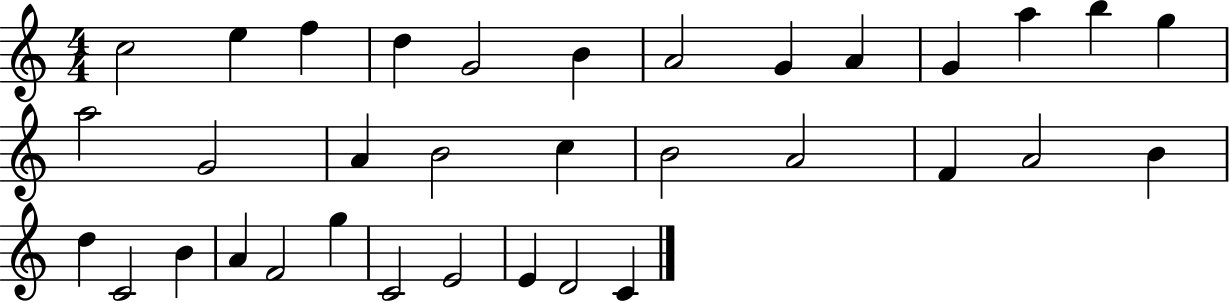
C5/h E5/q F5/q D5/q G4/h B4/q A4/h G4/q A4/q G4/q A5/q B5/q G5/q A5/h G4/h A4/q B4/h C5/q B4/h A4/h F4/q A4/h B4/q D5/q C4/h B4/q A4/q F4/h G5/q C4/h E4/h E4/q D4/h C4/q